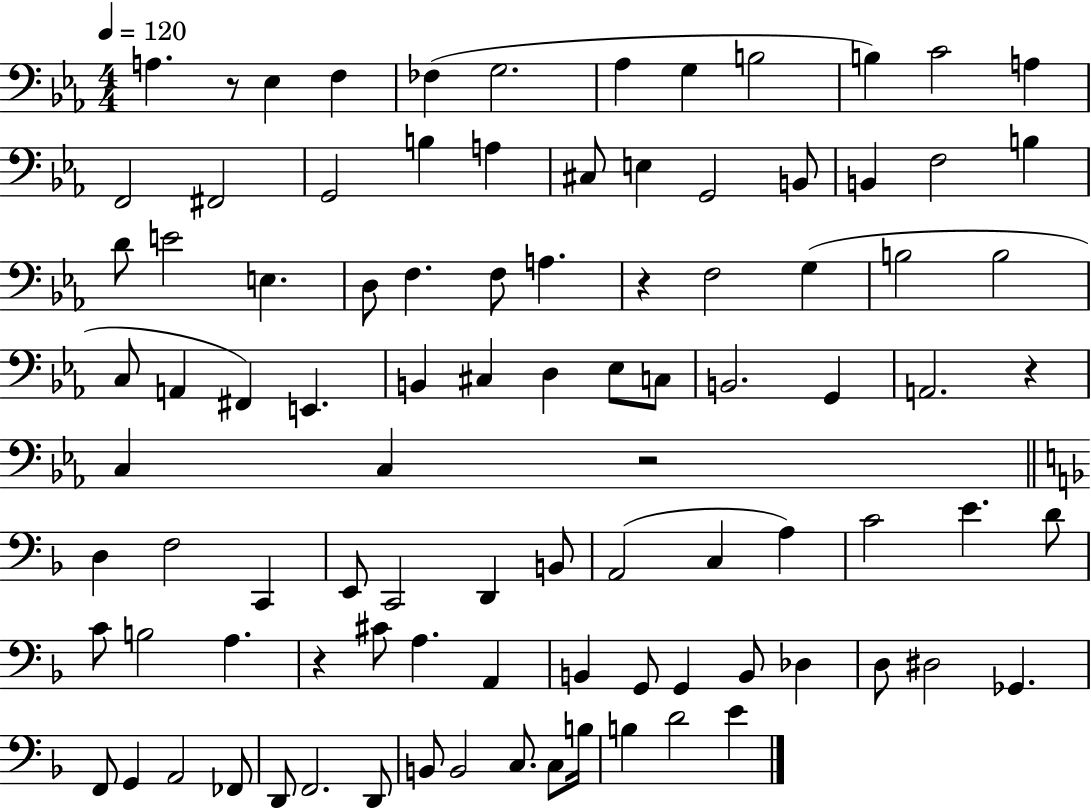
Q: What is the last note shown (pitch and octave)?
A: E4